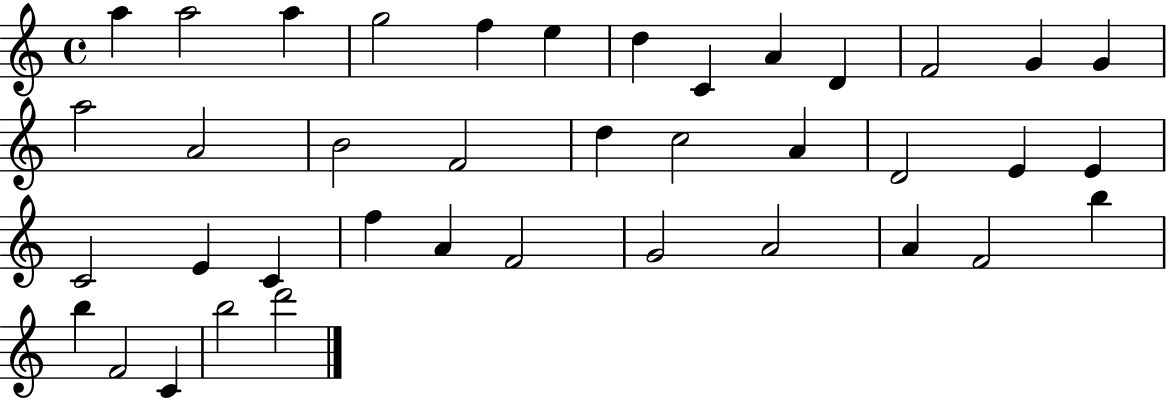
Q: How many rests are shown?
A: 0